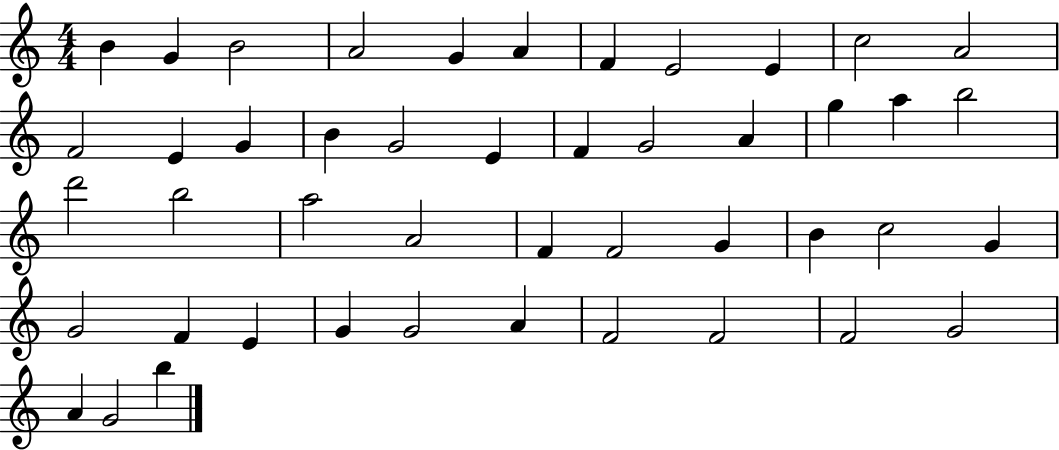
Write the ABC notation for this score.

X:1
T:
M:4/4
L:1/8
K:C
B2 G2 B4 | A4 G2 A2 | F2 E4 E2 | c4 A4 |
F4 E2 G2 | B2 G4 E2 | F2 G4 A2 | g2 a2 b4 |
d'4 b4 | a4 A4 | F2 F4 G2 | B2 c4 G2 |
G4 F2 E2 | G2 G4 A2 | F4 F4 | F4 G4 |
A2 G4 b2 |]